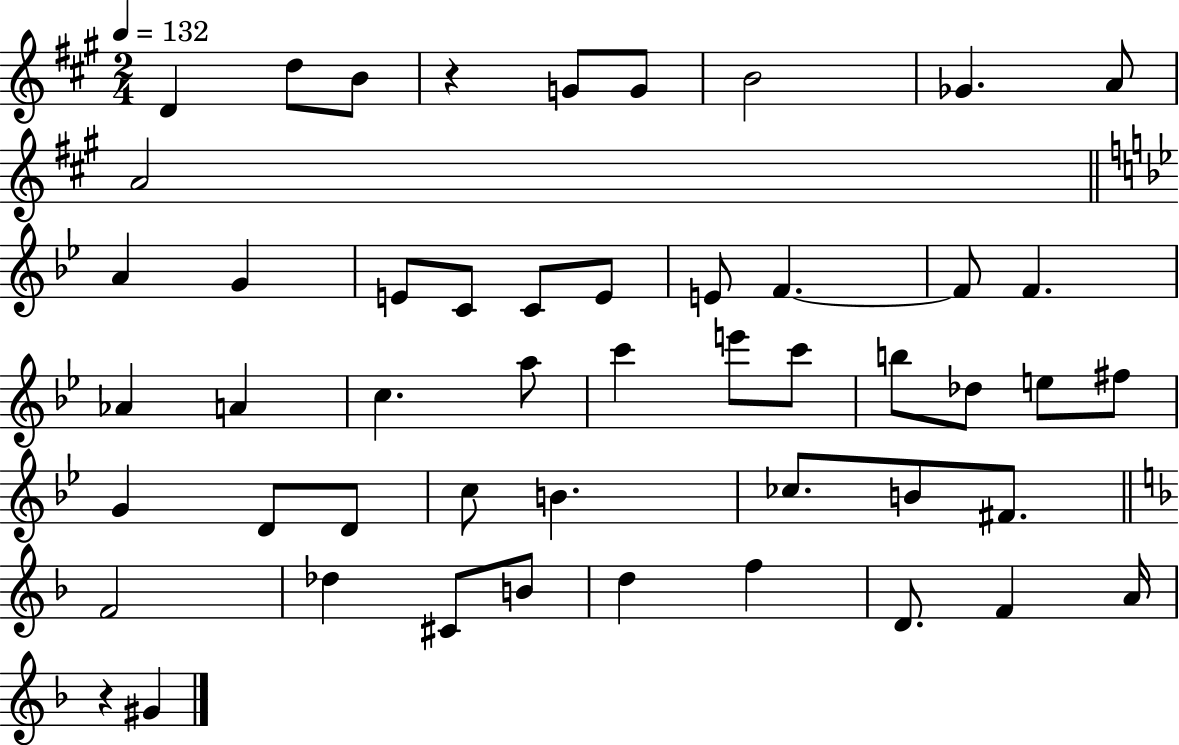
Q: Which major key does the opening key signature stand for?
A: A major